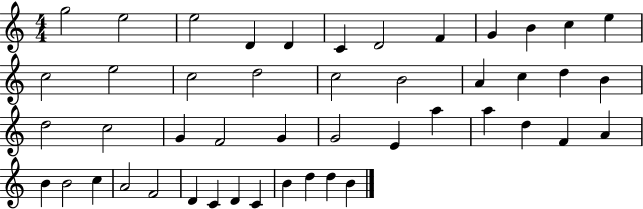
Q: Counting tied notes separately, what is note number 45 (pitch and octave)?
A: D5